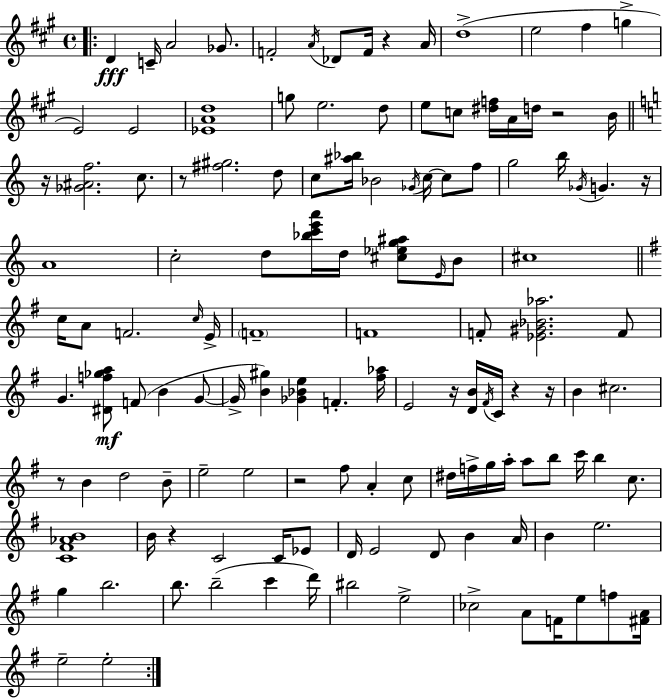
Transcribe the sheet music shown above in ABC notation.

X:1
T:
M:C
L:1/8
K:A
|: !fff!D2 !tenuto!=C/2 A4 _G3/2 | .=F4 {/A/2} _D =F/2 z2 A/2 | (!accent!d8 | e4 f2 !accent!=g2 |
E4) E4 | [_EAd]8 | =g e6 d | e =c [^d=f]/2 A/2 =d/2 z4 B/2 ||
K:C
z/2 [_G^Af]6 c3/2 | z [^f^g]6 d | c [^a_b]/2 _B4 {/_G/2} c/2- c f | g4 b/2 {/_G/2} =G3 z/2 |
A8 | .c4 d [_bc'e'a']/2 d/2 [^c_eg^a] {=E/2} =B | ^c8 ||
K:G
c/2 A =F6 {c/2} !accent!E/2 | !tenuto!=F8 | =F8 | .=F [_E^G_B_a]6 =F |
G3 !mf![^D=f_ga] (=F B2 =G- | !accent!G/2 [B^g]2) [_G_Be]2 .=F3 [^f_a]/2 | E4 z/2 [DB]/2 {/F/2} C/2 z2 z/2 | B2 ^c6 |
z B2 d4 !tenuto!B | !tenuto!e4 e4 | z4 f .A2 c | ^d/2 !accent!=f/2 g/2 .a/2 a b c'/2 b2 c3/2 |
[CF_AB]8 | B/2 z2 C4 C/2 _E | D/2 E4 D B2 A/2 | B2 e6 |
g2 b6 | b3/2 (!tenuto!b4 c'2 d'/2) | ^b4 !accent!e4 | !accent!_c4 A =F/2 e =f [^FA]/2 |
!tenuto!e4 .e4 :|